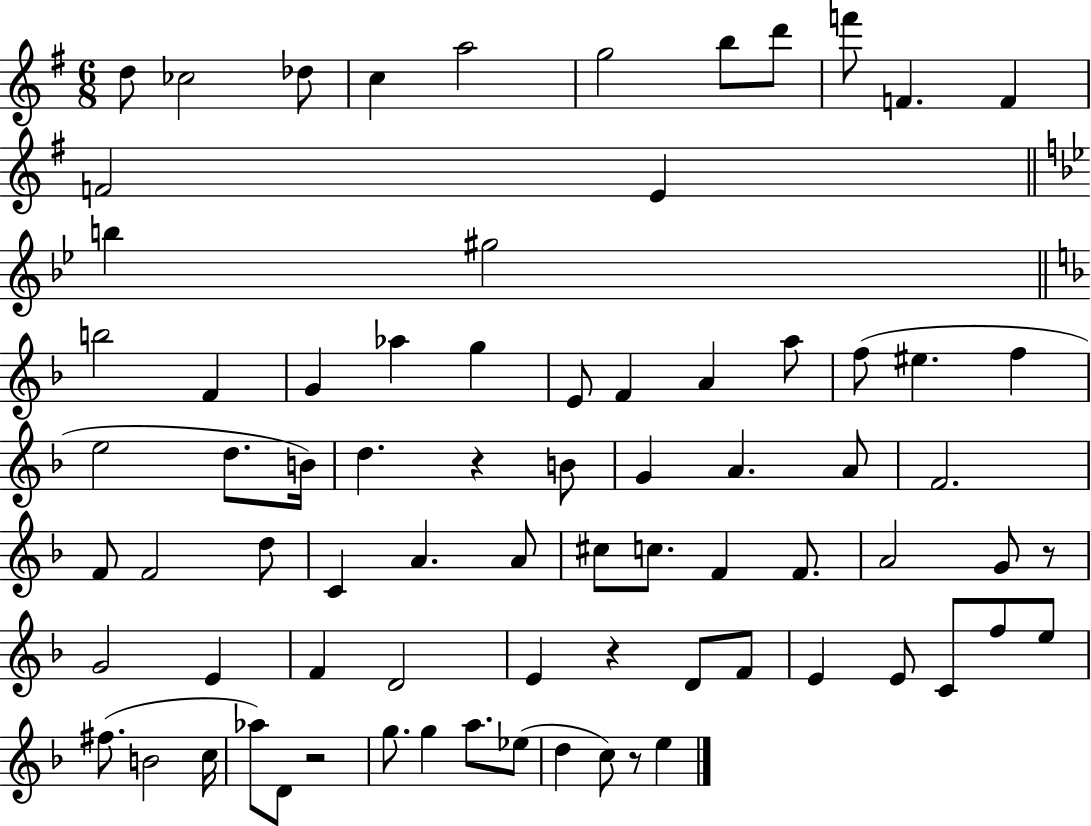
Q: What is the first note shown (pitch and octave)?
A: D5